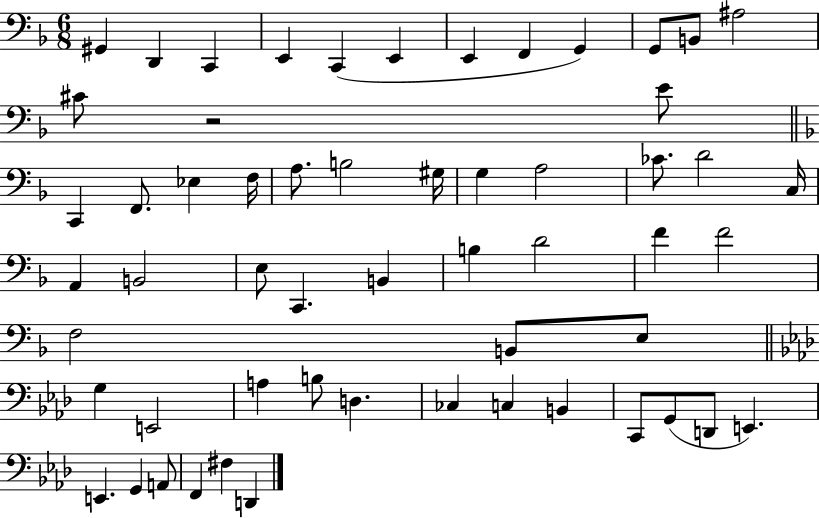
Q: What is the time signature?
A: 6/8